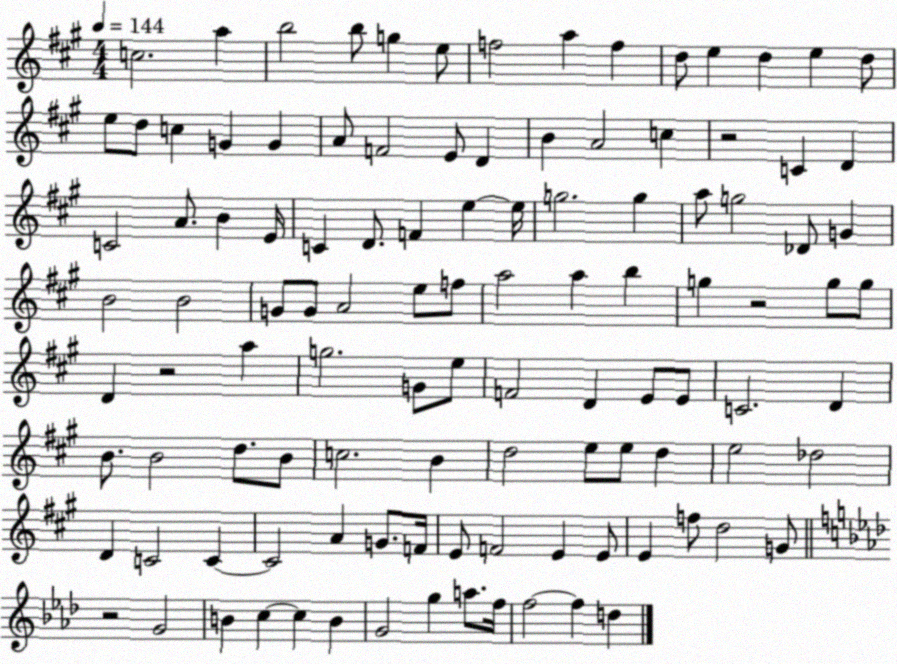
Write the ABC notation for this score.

X:1
T:
M:4/4
L:1/8
Q:1/4=144
K:A
=c6 a2 | b4 b =g2 e | =f4 a2 =f2 | d e2 d2 e2 d |
e d =c2 =G2 =G2 | A =F4 E D2 | B2 A4 =c2 | z4 =C2 D2 |
=C4 A3/2 B2 E/2 | =C2 D3/2 =F2 e2- e/2 | =g6 =g2 | a =g4 _D =G2 |
B4 B4 | =G =G A4 e =f | a4 a2 b2 | =g2 z4 =g =g |
D2 z4 a2 | =g6 =G e | =F4 D2 E E | =C6 D2 |
B3/2 B4 d3/2 B | =c6 B2 | d4 e e d2 | e4 _d4 |
D2 =C4 =C2- | =C4 A2 =G3/2 =F/2 | E =F4 E2 E | E2 =f d4 =G ||
K:Fm
z4 G4 | =B2 c2- c2 =B2 | G4 g2 =a3/2 f/2 | f4- f2 =d2 |]